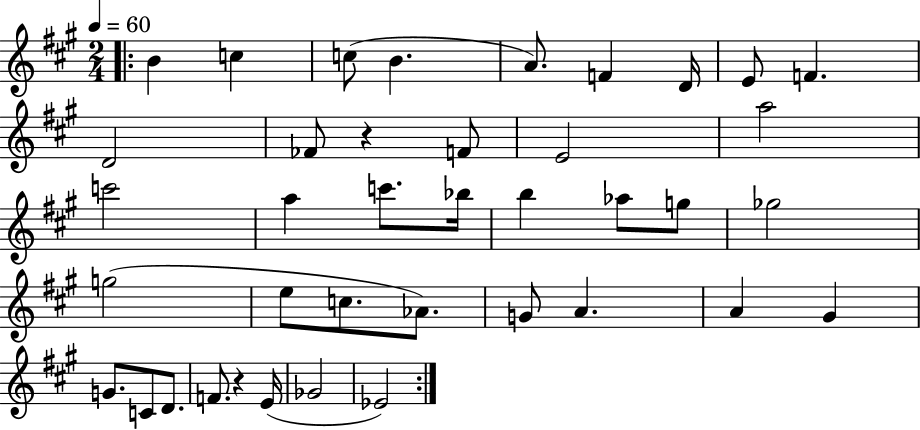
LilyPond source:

{
  \clef treble
  \numericTimeSignature
  \time 2/4
  \key a \major
  \tempo 4 = 60
  \repeat volta 2 { \bar ".|:" b'4 c''4 | c''8( b'4. | a'8.) f'4 d'16 | e'8 f'4. | \break d'2 | fes'8 r4 f'8 | e'2 | a''2 | \break c'''2 | a''4 c'''8. bes''16 | b''4 aes''8 g''8 | ges''2 | \break g''2( | e''8 c''8. aes'8.) | g'8 a'4. | a'4 gis'4 | \break g'8. c'8 d'8. | f'8. r4 e'16( | ges'2 | ees'2) | \break }
}